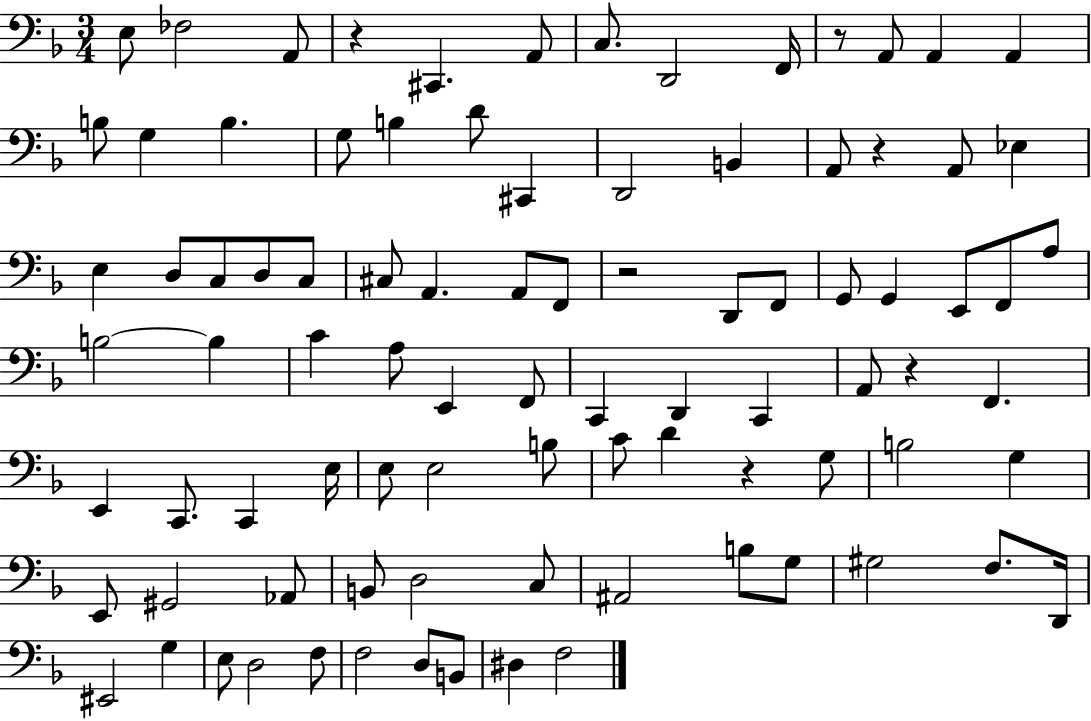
E3/e Fb3/h A2/e R/q C#2/q. A2/e C3/e. D2/h F2/s R/e A2/e A2/q A2/q B3/e G3/q B3/q. G3/e B3/q D4/e C#2/q D2/h B2/q A2/e R/q A2/e Eb3/q E3/q D3/e C3/e D3/e C3/e C#3/e A2/q. A2/e F2/e R/h D2/e F2/e G2/e G2/q E2/e F2/e A3/e B3/h B3/q C4/q A3/e E2/q F2/e C2/q D2/q C2/q A2/e R/q F2/q. E2/q C2/e. C2/q E3/s E3/e E3/h B3/e C4/e D4/q R/q G3/e B3/h G3/q E2/e G#2/h Ab2/e B2/e D3/h C3/e A#2/h B3/e G3/e G#3/h F3/e. D2/s E#2/h G3/q E3/e D3/h F3/e F3/h D3/e B2/e D#3/q F3/h